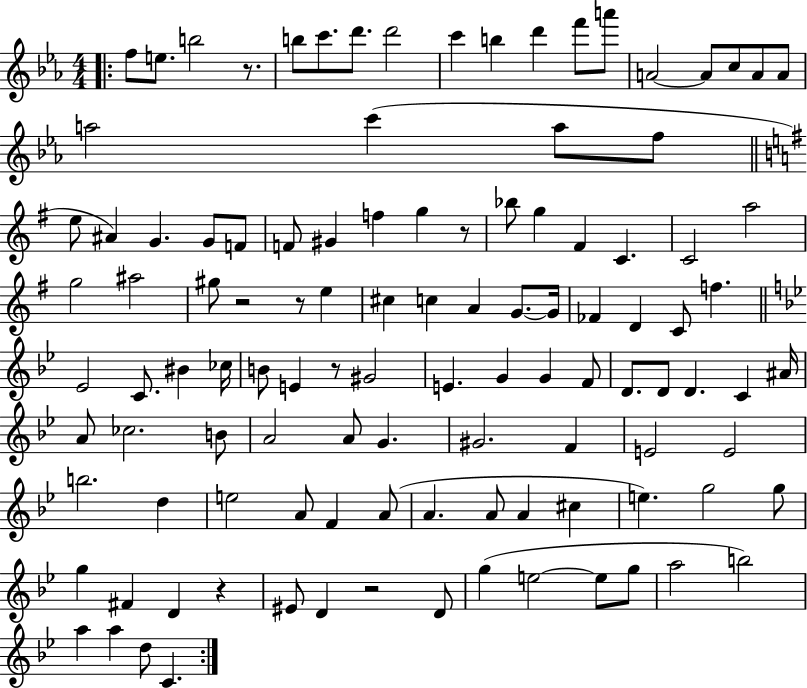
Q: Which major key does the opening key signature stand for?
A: Eb major